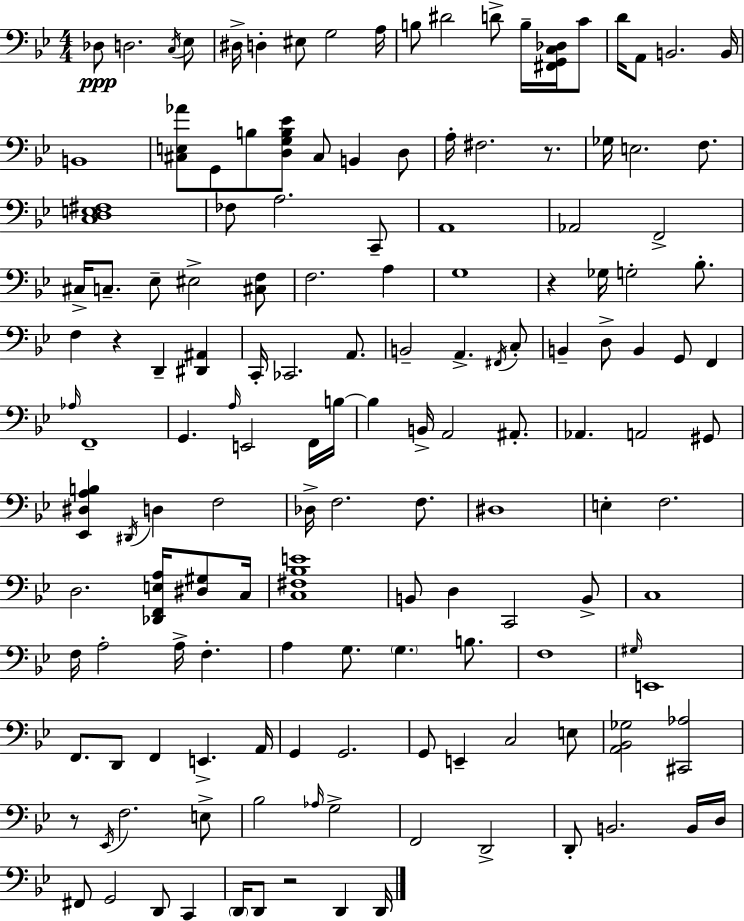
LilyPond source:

{
  \clef bass
  \numericTimeSignature
  \time 4/4
  \key bes \major
  des8\ppp d2. \acciaccatura { c16 } ees8 | dis16-> d4-. eis8 g2 a16 | b8 dis'2 d'8-> b16-- <fis, g, c des>16 c'8 | d'16 a,8 b,2. b,16 | \break b,1 | <cis e aes'>8 g,8 b8 <d g b ees'>8 cis8 b,4 d8 | a16-. fis2. r8. | ges16 e2. f8. | \break <c d e fis>1 | fes8 a2. c,8-- | a,1 | aes,2 f,2-> | \break cis16-> c8.-- ees8-- eis2-> <cis f>8 | f2. a4 | g1 | r4 ges16 g2-. bes8.-. | \break f4 r4 d,4-- <dis, ais,>4 | c,16-. ces,2. a,8. | b,2-- a,4.-> \acciaccatura { fis,16 } c8-. | b,4-- d8-> b,4 g,8 f,4 | \break \grace { aes16 } f,1-- | g,4. \grace { a16 } e,2 f,16 b16~ | b4 b,16-> a,2 ais,8.-. | aes,4. a,2 gis,8 | \break <ees, dis a b>4 \acciaccatura { dis,16 } d4 f2 | des16-> f2. f8. | dis1 | e4-. f2. | \break d2. <des, f, e a>16 <dis gis>8 c16 | <c fis bes e'>1 | b,8 d4 c,2 b,8-> | c1 | \break f16 a2-. a16-> f4.-. | a4 g8. \parenthesize g4. b8. | f1 | \grace { gis16 } e,1 | \break f,8. d,8 f,4 e,4.-> a,16 | g,4 g,2. | g,8 e,4-- c2 e8 | <a, bes, ges>2 <cis, aes>2 | \break r8 \acciaccatura { ees,16 } f2. e8-> | bes2 \grace { aes16 } g2-> | f,2 d,2-> | d,8-. b,2. b,16 d16 | \break fis,8 g,2 d,8 c,4 | \parenthesize d,16 d,8 r2 d,4 d,16 | \bar "|."
}